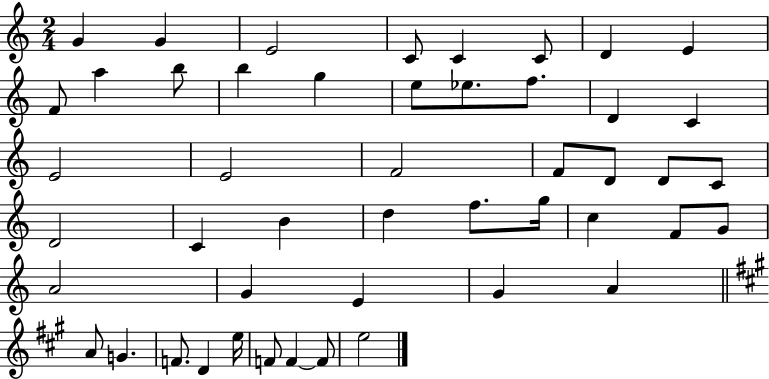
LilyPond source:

{
  \clef treble
  \numericTimeSignature
  \time 2/4
  \key c \major
  g'4 g'4 | e'2 | c'8 c'4 c'8 | d'4 e'4 | \break f'8 a''4 b''8 | b''4 g''4 | e''8 ees''8. f''8. | d'4 c'4 | \break e'2 | e'2 | f'2 | f'8 d'8 d'8 c'8 | \break d'2 | c'4 b'4 | d''4 f''8. g''16 | c''4 f'8 g'8 | \break a'2 | g'4 e'4 | g'4 a'4 | \bar "||" \break \key a \major a'8 g'4. | f'8. d'4 e''16 | f'8 f'4~ f'8 | e''2 | \break \bar "|."
}